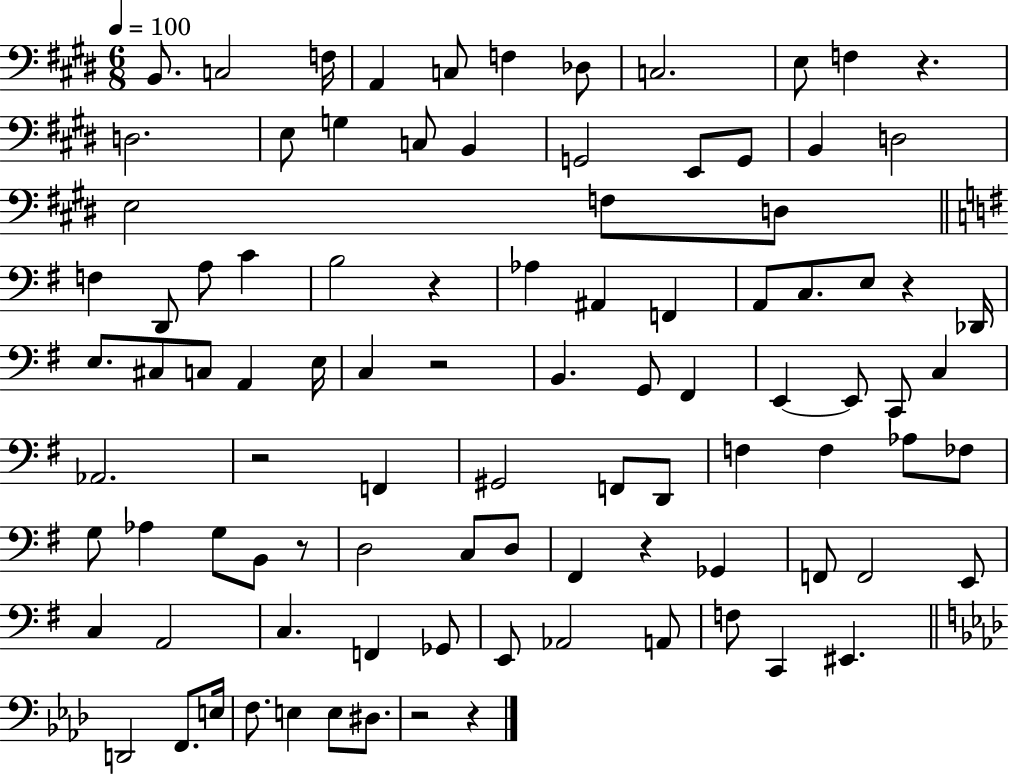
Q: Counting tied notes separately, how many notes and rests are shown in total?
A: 96